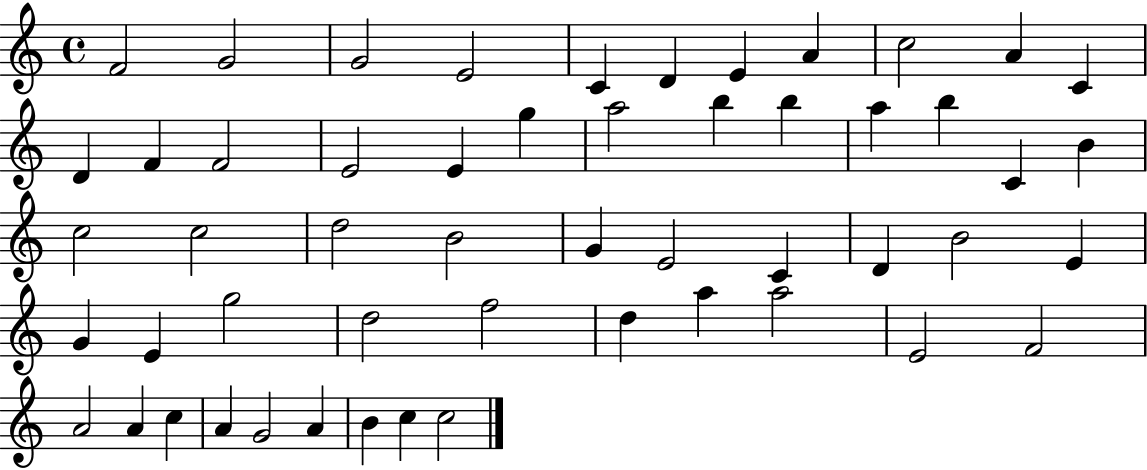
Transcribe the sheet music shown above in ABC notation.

X:1
T:
M:C
L:1/8
K:C
F4 G4 | G4 E4 | C2 D2 E2 A2 | c4 A2 C2 |
D2 F2 F4 | E4 E2 g2 | a4 b2 b2 | a2 b2 C2 B2 |
c4 c4 | d4 B4 | G2 E4 C2 | D2 B4 E2 |
G2 E2 g4 | d4 f4 | d2 a2 a4 | E4 F4 |
A4 A2 c2 | A2 G4 A2 | B2 c2 c4 |]